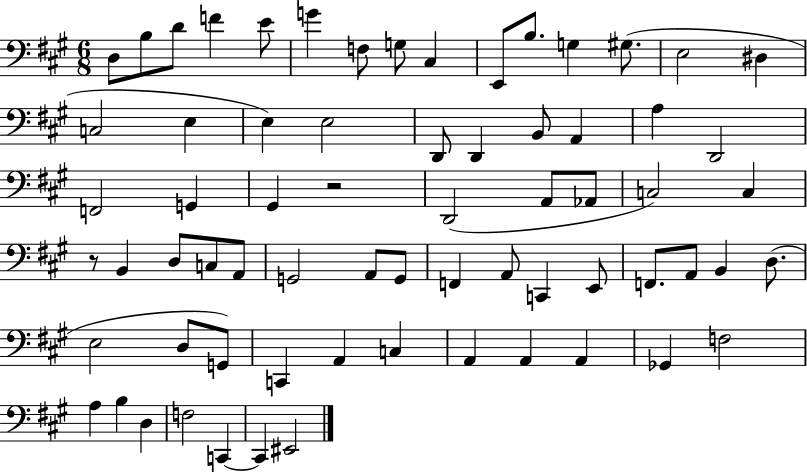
D3/e B3/e D4/e F4/q E4/e G4/q F3/e G3/e C#3/q E2/e B3/e. G3/q G#3/e. E3/h D#3/q C3/h E3/q E3/q E3/h D2/e D2/q B2/e A2/q A3/q D2/h F2/h G2/q G#2/q R/h D2/h A2/e Ab2/e C3/h C3/q R/e B2/q D3/e C3/e A2/e G2/h A2/e G2/e F2/q A2/e C2/q E2/e F2/e. A2/e B2/q D3/e. E3/h D3/e G2/e C2/q A2/q C3/q A2/q A2/q A2/q Gb2/q F3/h A3/q B3/q D3/q F3/h C2/q C2/q E#2/h